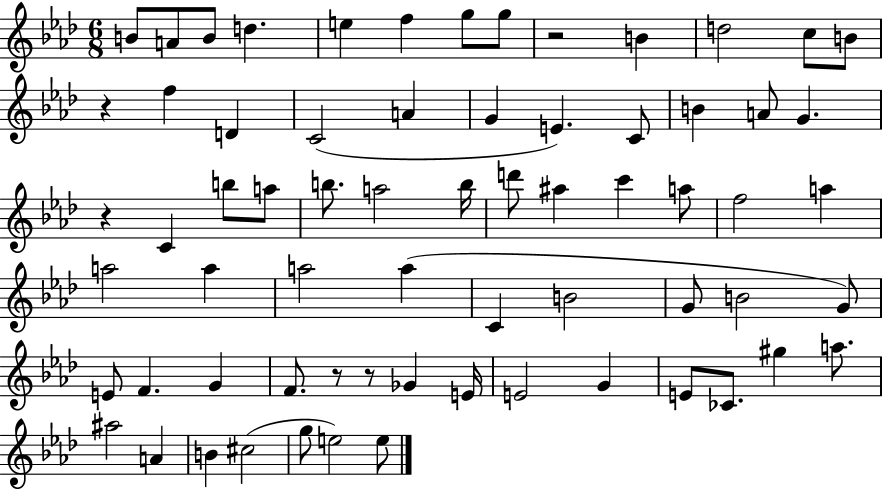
B4/e A4/e B4/e D5/q. E5/q F5/q G5/e G5/e R/h B4/q D5/h C5/e B4/e R/q F5/q D4/q C4/h A4/q G4/q E4/q. C4/e B4/q A4/e G4/q. R/q C4/q B5/e A5/e B5/e. A5/h B5/s D6/e A#5/q C6/q A5/e F5/h A5/q A5/h A5/q A5/h A5/q C4/q B4/h G4/e B4/h G4/e E4/e F4/q. G4/q F4/e. R/e R/e Gb4/q E4/s E4/h G4/q E4/e Cb4/e. G#5/q A5/e. A#5/h A4/q B4/q C#5/h G5/e E5/h E5/e